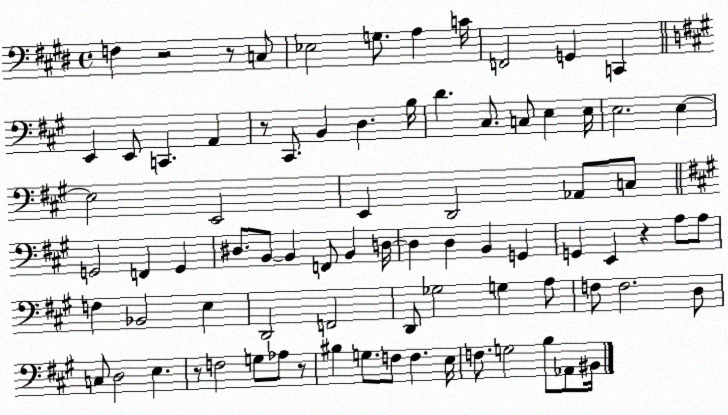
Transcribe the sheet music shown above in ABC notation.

X:1
T:
M:C
L:1/8
K:E clef=bass
=F,2 z4 z =C, | _E,4 =G,3/2 A,2 =C/2 | =F,,4 =G,,2 =C,,2 ||
K:A clef=bass
E,,2 E,, =C,,3 A,,2 | z C,,3/2 B,,2 D,3 B,/2 | D3 C,3/2 =C, E,2 E,/2 | E,6 E,2- |
E,4 E,,4 | E,,2 D,,4 _A,, =C, ||
K:A clef=bass
=G,,4 =F,,2 =G,,2 | ^D,3/2 B,,- B,,2 =F,, B,,2 =D,/2- | D,2 D,2 B,,2 =G,,2 | =G,,2 E,,2 z2 A, A, |
=F,2 _B,,4 E,2 | D,,4 =F,,4 | D,, _G,4 =G,2 A, | =F, =F,6 D, |
=C, D,4 E,3 | z =F,4 =G, _A, z | ^B,2 =G,3/2 =F, =F,3 E,/2 | =F,3/2 =G,4 B, _A,, ^B,,/2 |]